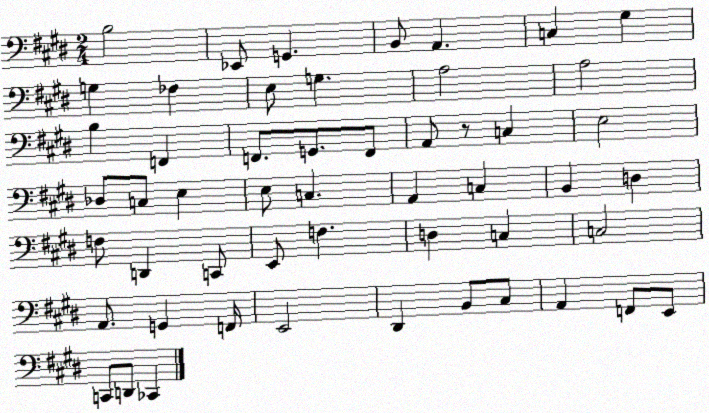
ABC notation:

X:1
T:
M:2/4
L:1/8
K:E clef=bass
B,4 | _E,, =G,,3 | B,, A,,3 | =C,2 G,2 |
=G,2 _F,2 | E, =G,3 | A,4 | A,4 |
B,2 =F,,2 | =F,,3/2 =G,,3/2 =F,, | A,, z =C,2 | E,4 |
_D, =C, E,2 | E, =C,3 | A,,2 =C,2 | B,,2 =D,2 |
=F, =D,,2 =C,, | E,, =F,3 | =D,2 =C,2 | =C,4 |
A,,3/2 =G,,2 =F,,/2 | E,,4 | D,,2 B,, C, | A,,2 =F,, E,, |
=C,, =D,, _C,,2 |]